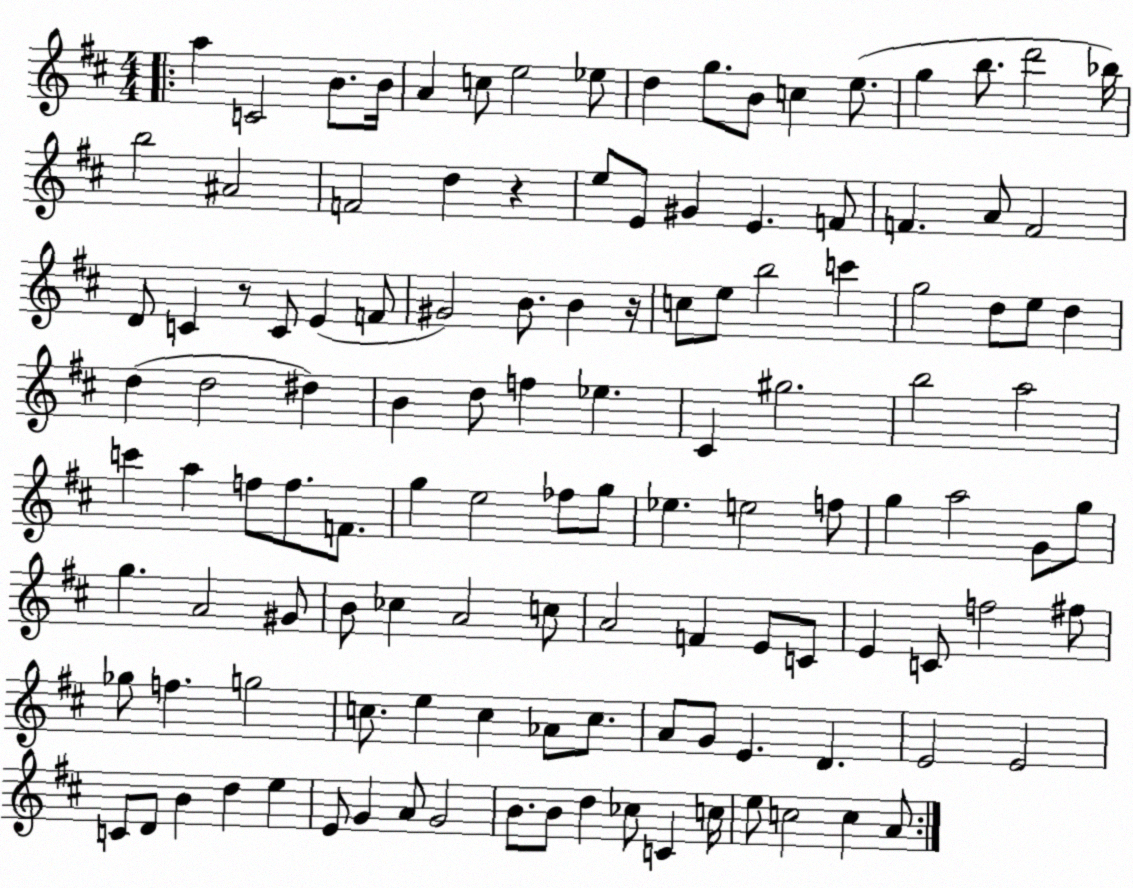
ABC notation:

X:1
T:
M:4/4
L:1/8
K:D
|: a2 =C4 B3/2 B/2 | A2 =c e4 _e | d2 g3/2 B =c2 (e3/2 | g2 b3/2 d'4 _b/2) |
b4 ^A4 | =F4 d2 z2 | e E ^G2 E3 =F | =F3 A =F4 |
D =C2 z =C (E2 =F | ^G4) B3/2 B2 z/2 | =c e b4 =c'2 | g4 d e d2 |
(d2 d4 ^d2) | B2 d =f2 _e3 | C2 ^g6 | b4 a4 |
=c'2 a2 =f =f3/2 =F3/2 | g2 e4 _f g | _e3 =e4 =f | g2 a4 G g |
g3 A4 ^G | B _c2 A4 =c | A4 =F2 E =C | E2 =C =f4 ^f |
_g =f3 =g4 | =c3/2 e2 =c2 _A =c3/2 | A G E3 D3 | E4 E4 |
=C D B2 d2 e2 | E G2 A G4 | B3/2 B d2 _c =C2 =c/2 | e =c4 =c2 A :|